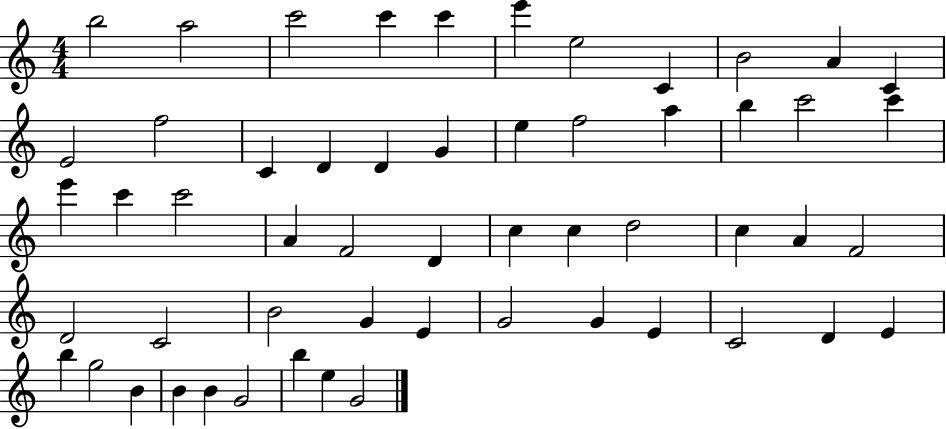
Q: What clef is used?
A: treble